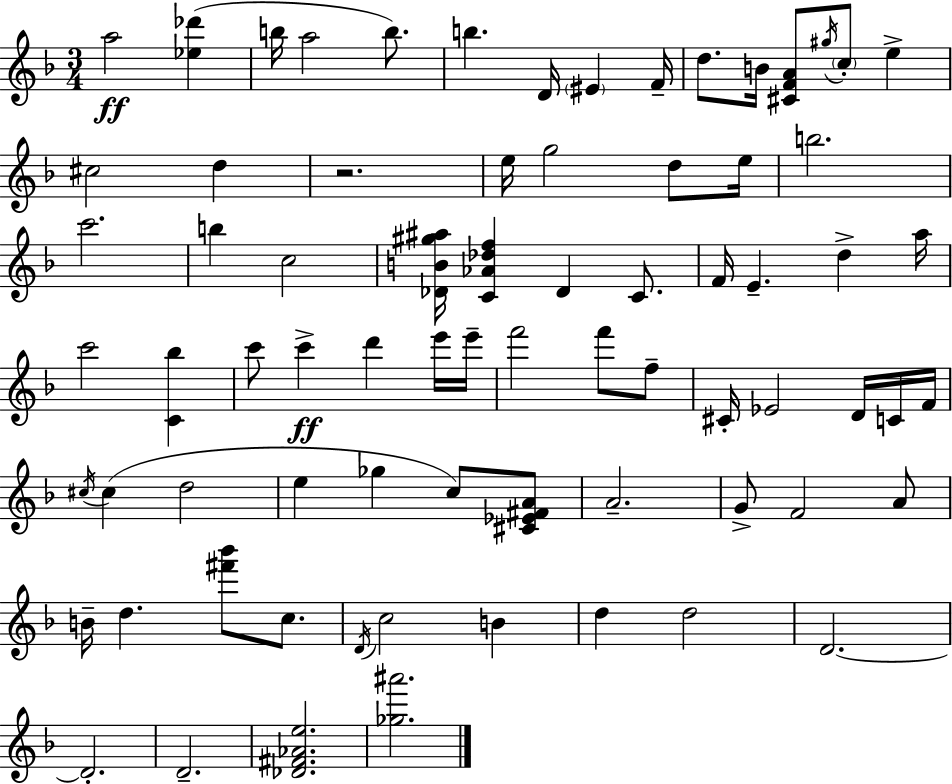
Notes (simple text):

A5/h [Eb5,Db6]/q B5/s A5/h B5/e. B5/q. D4/s E#4/q F4/s D5/e. B4/s [C#4,F4,A4]/e {G#5/s} C5/e E5/q C#5/h D5/q R/h. E5/s G5/h D5/e E5/s B5/h. C6/h. B5/q C5/h [Db4,B4,G#5,A#5]/s [C4,Ab4,Db5,F5]/q Db4/q C4/e. F4/s E4/q. D5/q A5/s C6/h [C4,Bb5]/q C6/e C6/q D6/q E6/s E6/s F6/h F6/e F5/e C#4/s Eb4/h D4/s C4/s F4/s {C#5/s} C#5/q D5/h E5/q Gb5/q C5/e [C#4,Eb4,F#4,A4]/e A4/h. G4/e F4/h A4/e B4/s D5/q. [F#6,Bb6]/e C5/e. {D4/s} C5/h B4/q D5/q D5/h D4/h. D4/h. D4/h. [Db4,F#4,Ab4,E5]/h. [Gb5,A#6]/h.